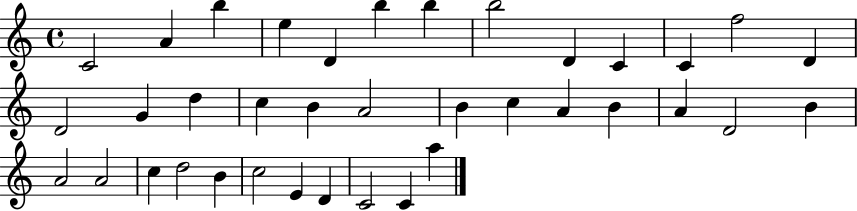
{
  \clef treble
  \time 4/4
  \defaultTimeSignature
  \key c \major
  c'2 a'4 b''4 | e''4 d'4 b''4 b''4 | b''2 d'4 c'4 | c'4 f''2 d'4 | \break d'2 g'4 d''4 | c''4 b'4 a'2 | b'4 c''4 a'4 b'4 | a'4 d'2 b'4 | \break a'2 a'2 | c''4 d''2 b'4 | c''2 e'4 d'4 | c'2 c'4 a''4 | \break \bar "|."
}